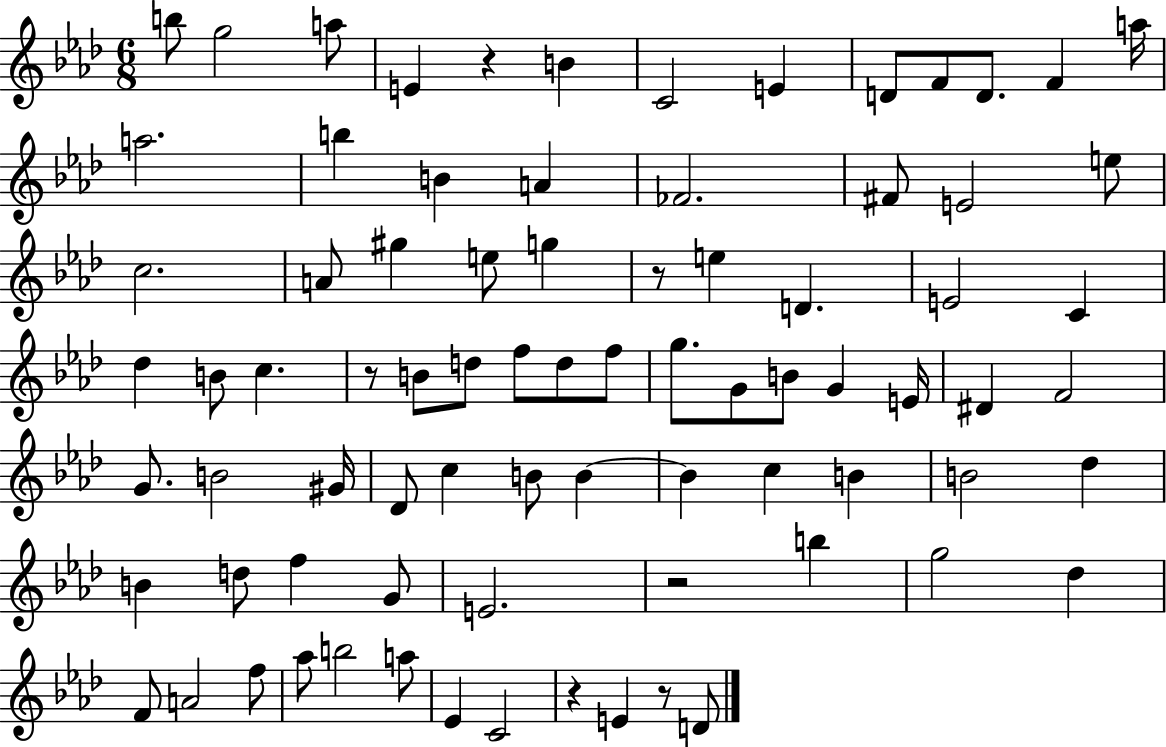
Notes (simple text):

B5/e G5/h A5/e E4/q R/q B4/q C4/h E4/q D4/e F4/e D4/e. F4/q A5/s A5/h. B5/q B4/q A4/q Fb4/h. F#4/e E4/h E5/e C5/h. A4/e G#5/q E5/e G5/q R/e E5/q D4/q. E4/h C4/q Db5/q B4/e C5/q. R/e B4/e D5/e F5/e D5/e F5/e G5/e. G4/e B4/e G4/q E4/s D#4/q F4/h G4/e. B4/h G#4/s Db4/e C5/q B4/e B4/q B4/q C5/q B4/q B4/h Db5/q B4/q D5/e F5/q G4/e E4/h. R/h B5/q G5/h Db5/q F4/e A4/h F5/e Ab5/e B5/h A5/e Eb4/q C4/h R/q E4/q R/e D4/e